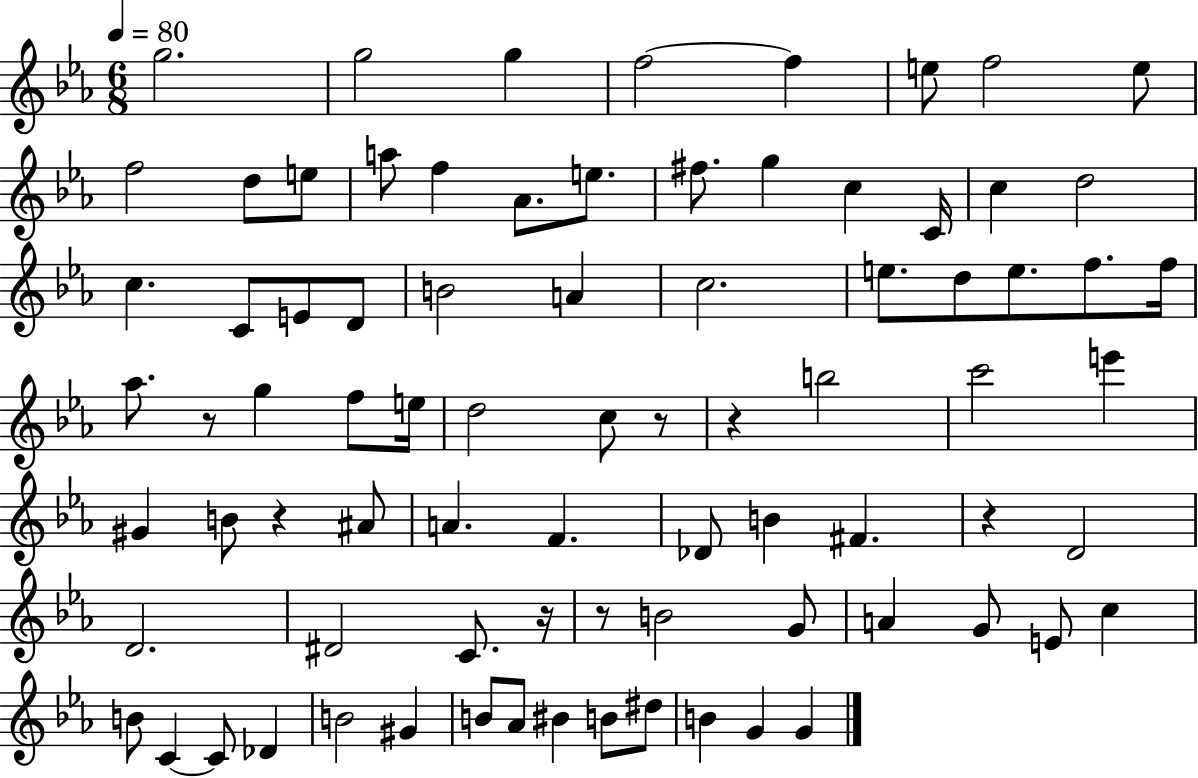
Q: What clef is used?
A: treble